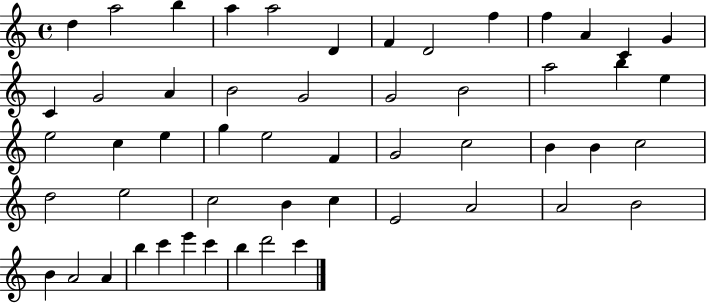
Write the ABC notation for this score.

X:1
T:
M:C
L:1/8
K:C
d2 a4 b2 | a2 a4 D2 | F2 D4 f2 | f2 A2 C2 G2 |
C2 G4 A2 | B4 G4 | G4 B4 | a4 b2 e2 |
e4 c2 e2 | g2 e4 F2 | G4 c4 | B2 B2 c4 |
d4 e4 | c4 B2 c2 | E4 A4 | A4 B4 |
B2 A4 A2 | b2 c'2 e'2 c'2 | b2 d'4 c'2 |]